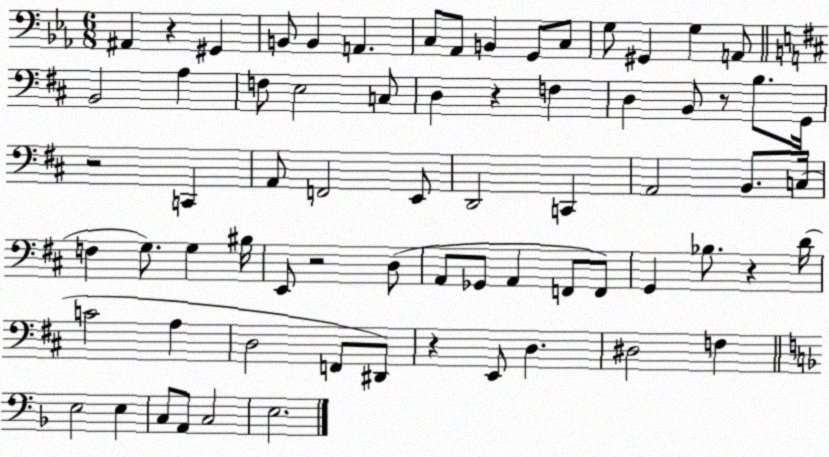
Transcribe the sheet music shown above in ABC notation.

X:1
T:
M:6/8
L:1/8
K:Eb clef=bass
^A,,2 z2 ^G,,2 | =B,, =B,,2 =A,,3 | C, A,, =B,,2 G,, C, | G, ^G,,2 =G,2 =A,, ||
K:D clef=bass
B,,4 A,2 | =F, E,4 =C, | D,2 z2 =F,2 | D,2 B,, z B,3/2 G,,/2 |
z4 =C,,2 | A,, =F,,4 E,, | D,,4 =C,,2 | A,,4 B,,3/2 (=C,/2 |
=F,2 G,3/2) G,2 ^B,/2 | E,, z4 (D, | A,, _G,, A,,2 =F,, =F,,) | G,,2 _B,3/2 z2 (D/2 |
=C4 A,2 | D,4 =F,, ^D,,) | z2 E,, D,3 | ^D,4 =F,2 ||
K:F clef=bass
E,4 E,2 | C, A,, C,4 | E,6 |]